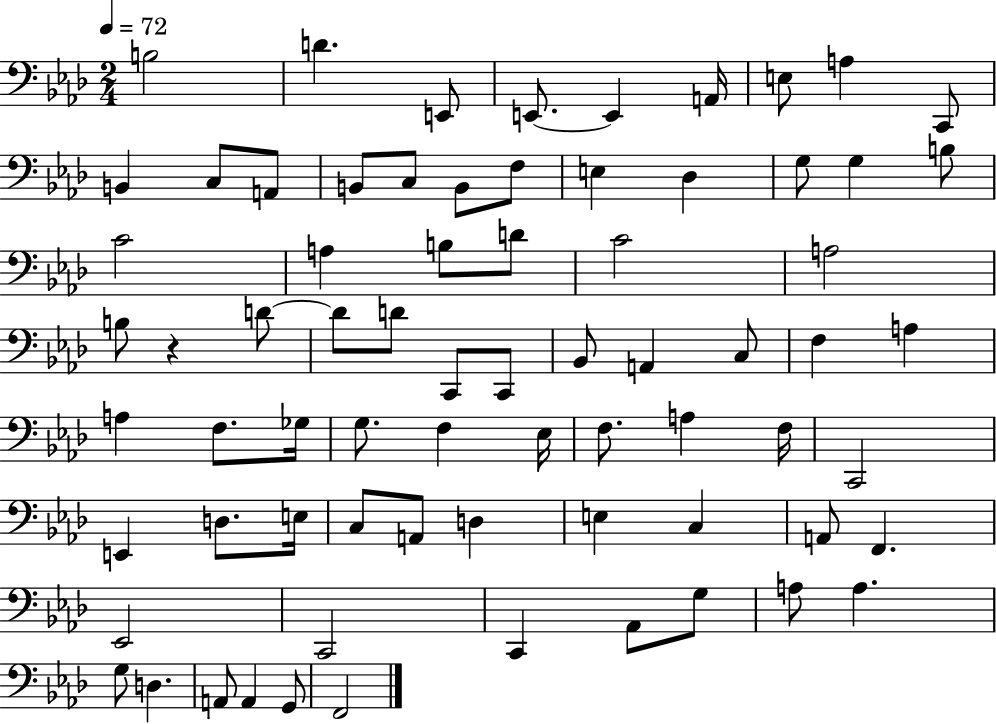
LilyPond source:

{
  \clef bass
  \numericTimeSignature
  \time 2/4
  \key aes \major
  \tempo 4 = 72
  b2 | d'4. e,8 | e,8.~ e,4 a,16 | e8 a4 c,8 | \break b,4 c8 a,8 | b,8 c8 b,8 f8 | e4 des4 | g8 g4 b8 | \break c'2 | a4 b8 d'8 | c'2 | a2 | \break b8 r4 d'8~ | d'8 d'8 c,8 c,8 | bes,8 a,4 c8 | f4 a4 | \break a4 f8. ges16 | g8. f4 ees16 | f8. a4 f16 | c,2 | \break e,4 d8. e16 | c8 a,8 d4 | e4 c4 | a,8 f,4. | \break ees,2 | c,2 | c,4 aes,8 g8 | a8 a4. | \break g8 d4. | a,8 a,4 g,8 | f,2 | \bar "|."
}